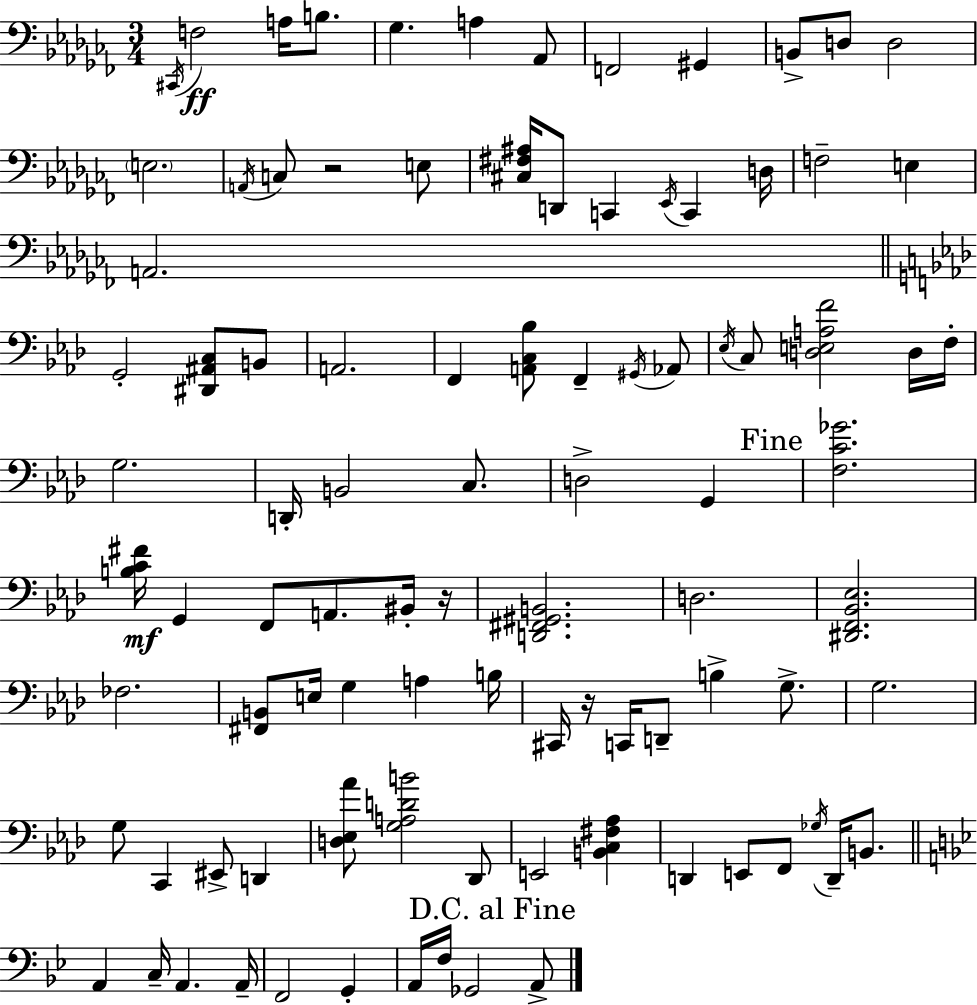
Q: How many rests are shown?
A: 3